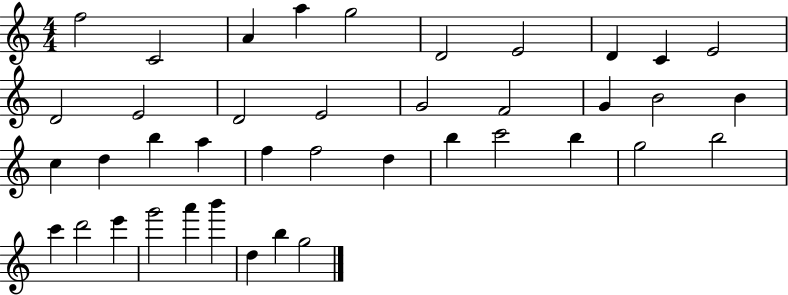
X:1
T:
M:4/4
L:1/8
K:C
f4 C4 | A2 a2 g4 | D4 E4 | D2 C2 E4 |
D4 E4 | D4 E4 | G4 F4 | G2 B4 B2 |
c2 d2 b2 a2 | f2 f4 d2 | b2 c'4 b2 | g4 b4 |
c'2 d'4 e'2 | g'4 a'2 b'2 | d2 b2 g4 |]